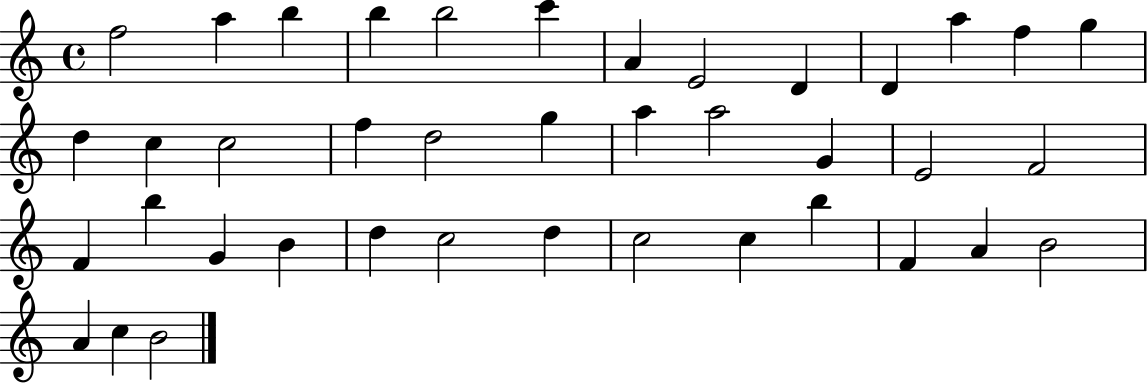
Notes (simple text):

F5/h A5/q B5/q B5/q B5/h C6/q A4/q E4/h D4/q D4/q A5/q F5/q G5/q D5/q C5/q C5/h F5/q D5/h G5/q A5/q A5/h G4/q E4/h F4/h F4/q B5/q G4/q B4/q D5/q C5/h D5/q C5/h C5/q B5/q F4/q A4/q B4/h A4/q C5/q B4/h